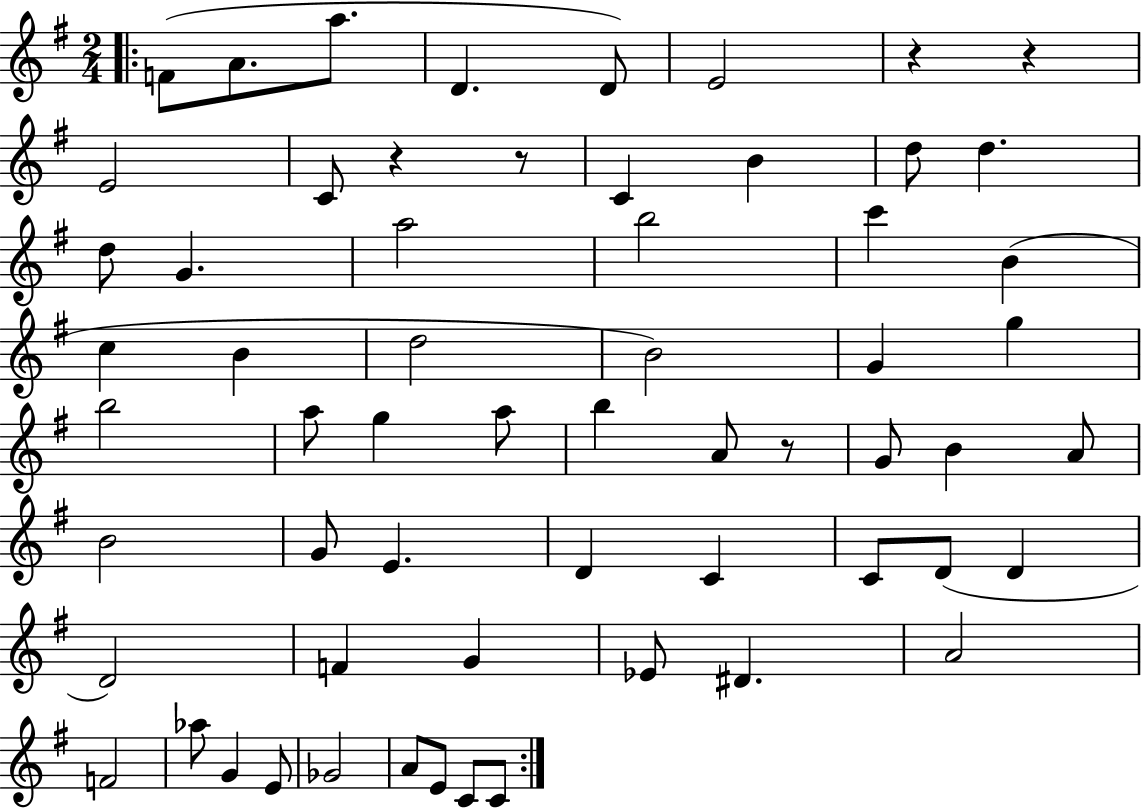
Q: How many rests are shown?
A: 5